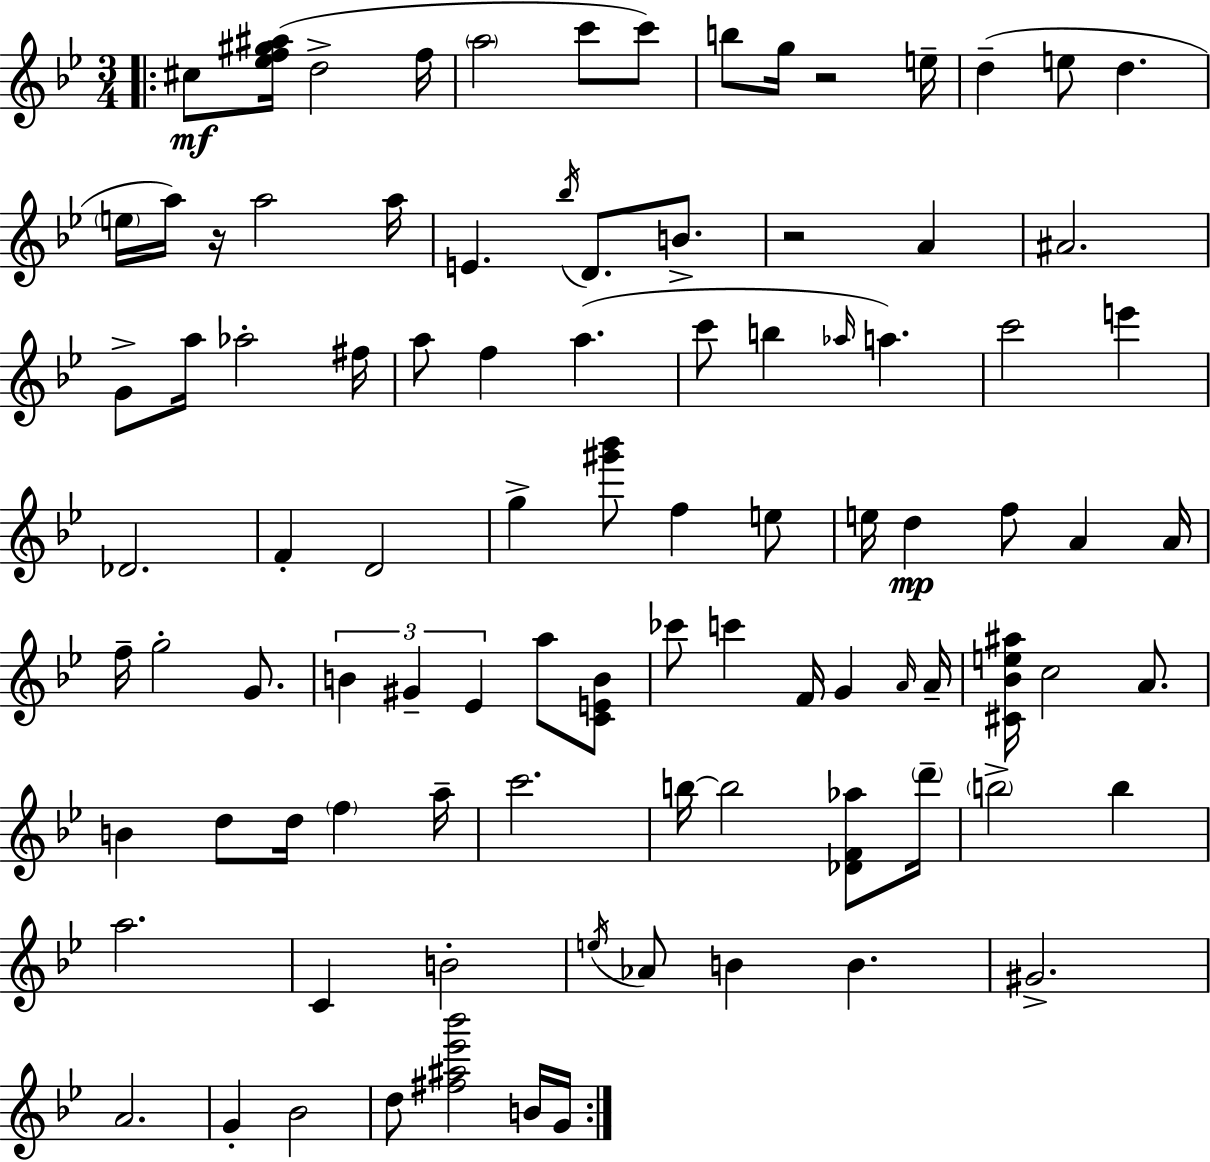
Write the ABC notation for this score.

X:1
T:
M:3/4
L:1/8
K:Bb
|: !mf!^c ([ef^g^a]/2 !accent!d4 f/2 | a4 c' c') | =b g/2 z4 !tenuto!=e/2 | (!tenuto!d2 =e d3 |
=e/2 a/2) z/2 a4 a/2 | =E3 {/b/2} D3/2 !accent!=B3/2 | z4 A2 | ^A6 |
!accent!G a/2 ._a4 ^f/2 | a f2 (a3 | c' =b2 {_a/2} =a3) | c'4 =e'2 |
_D6 | .F2 D4 | !accent!g2 [^g'b'] f2 =e | =e/2 !mp!d2 f A2 A/2 |
!tenuto!f/2 .g4 G3/2 | (3=B2 !tenuto!^G2 E2 a [C=E=B] | _c' =c'2 F/2 G2 {A/2} !tenuto!A/2 | [^CB=e^a]/2 =c4 =A3/2 |
=B2 d d/2 f2 !tenuto!a/2 | c'6 | =b/2- =b4 [_DF_a] !tenuto!=d'/2 | !accent!=b4 =b2 |
a6 | C2 .=B4 | {/=e/2} _A =B2 =B3 | !accent!^G6 |
A6 | .G2 B4 | d [^f^ae'b']4 =B/2 G/2 :|